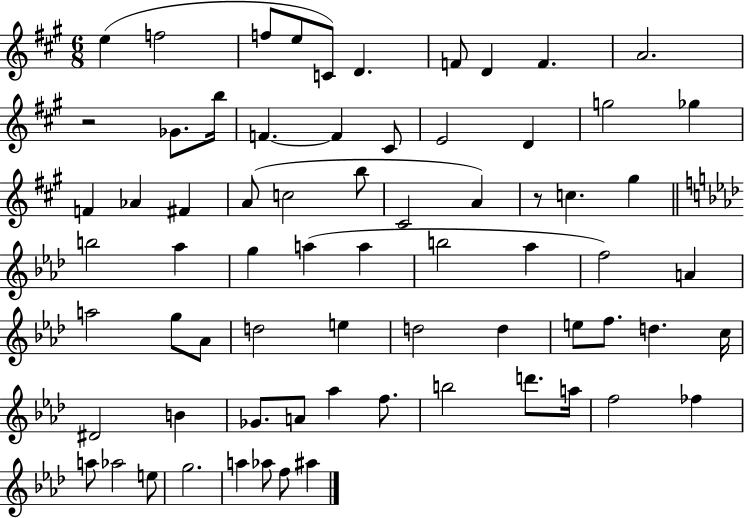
E5/q F5/h F5/e E5/e C4/e D4/q. F4/e D4/q F4/q. A4/h. R/h Gb4/e. B5/s F4/q. F4/q C#4/e E4/h D4/q G5/h Gb5/q F4/q Ab4/q F#4/q A4/e C5/h B5/e C#4/h A4/q R/e C5/q. G#5/q B5/h Ab5/q G5/q A5/q A5/q B5/h Ab5/q F5/h A4/q A5/h G5/e Ab4/e D5/h E5/q D5/h D5/q E5/e F5/e. D5/q. C5/s D#4/h B4/q Gb4/e. A4/e Ab5/q F5/e. B5/h D6/e. A5/s F5/h Fb5/q A5/e Ab5/h E5/e G5/h. A5/q Ab5/e F5/e A#5/q